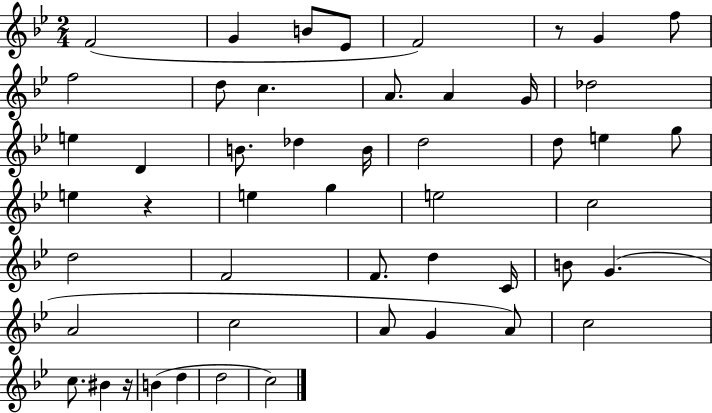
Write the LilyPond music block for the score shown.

{
  \clef treble
  \numericTimeSignature
  \time 2/4
  \key bes \major
  f'2( | g'4 b'8 ees'8 | f'2) | r8 g'4 f''8 | \break f''2 | d''8 c''4. | a'8. a'4 g'16 | des''2 | \break e''4 d'4 | b'8. des''4 b'16 | d''2 | d''8 e''4 g''8 | \break e''4 r4 | e''4 g''4 | e''2 | c''2 | \break d''2 | f'2 | f'8. d''4 c'16 | b'8 g'4.( | \break a'2 | c''2 | a'8 g'4 a'8) | c''2 | \break c''8. bis'4 r16 | b'4( d''4 | d''2 | c''2) | \break \bar "|."
}